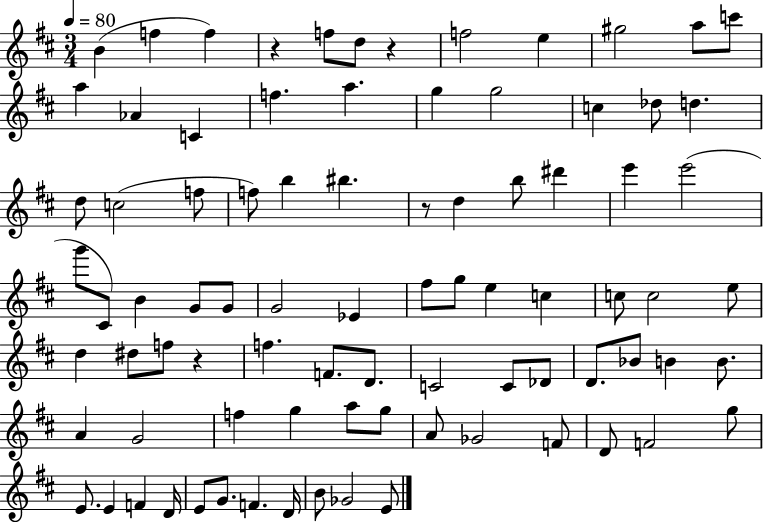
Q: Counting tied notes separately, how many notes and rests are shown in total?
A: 85